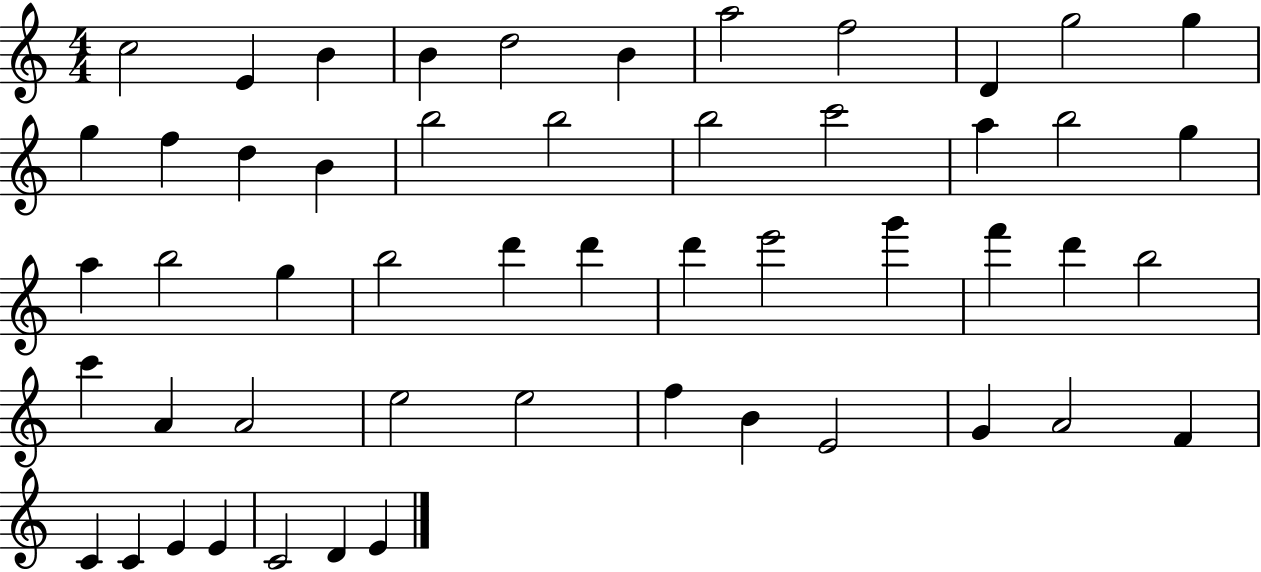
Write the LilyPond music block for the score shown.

{
  \clef treble
  \numericTimeSignature
  \time 4/4
  \key c \major
  c''2 e'4 b'4 | b'4 d''2 b'4 | a''2 f''2 | d'4 g''2 g''4 | \break g''4 f''4 d''4 b'4 | b''2 b''2 | b''2 c'''2 | a''4 b''2 g''4 | \break a''4 b''2 g''4 | b''2 d'''4 d'''4 | d'''4 e'''2 g'''4 | f'''4 d'''4 b''2 | \break c'''4 a'4 a'2 | e''2 e''2 | f''4 b'4 e'2 | g'4 a'2 f'4 | \break c'4 c'4 e'4 e'4 | c'2 d'4 e'4 | \bar "|."
}